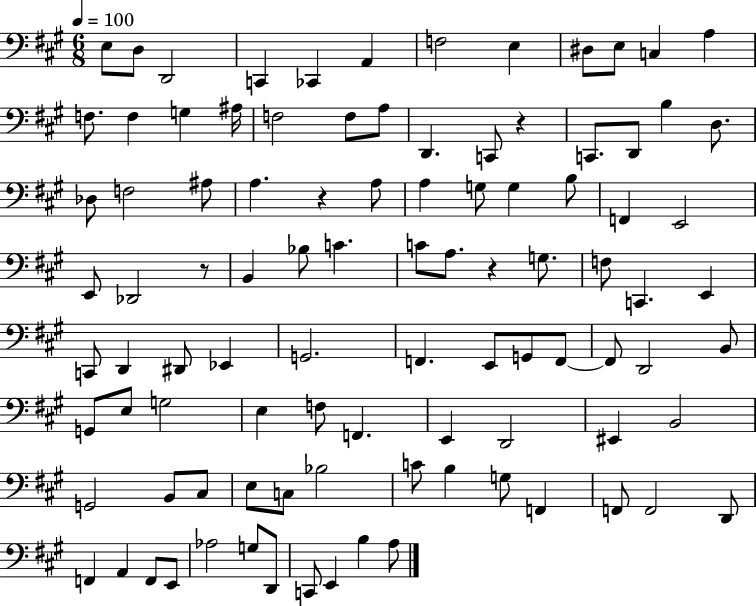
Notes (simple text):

E3/e D3/e D2/h C2/q Cb2/q A2/q F3/h E3/q D#3/e E3/e C3/q A3/q F3/e. F3/q G3/q A#3/s F3/h F3/e A3/e D2/q. C2/e R/q C2/e. D2/e B3/q D3/e. Db3/e F3/h A#3/e A3/q. R/q A3/e A3/q G3/e G3/q B3/e F2/q E2/h E2/e Db2/h R/e B2/q Bb3/e C4/q. C4/e A3/e. R/q G3/e. F3/e C2/q. E2/q C2/e D2/q D#2/e Eb2/q G2/h. F2/q. E2/e G2/e F2/e F2/e D2/h B2/e G2/e E3/e G3/h E3/q F3/e F2/q. E2/q D2/h E#2/q B2/h G2/h B2/e C#3/e E3/e C3/e Bb3/h C4/e B3/q G3/e F2/q F2/e F2/h D2/e F2/q A2/q F2/e E2/e Ab3/h G3/e D2/e C2/e E2/q B3/q A3/e